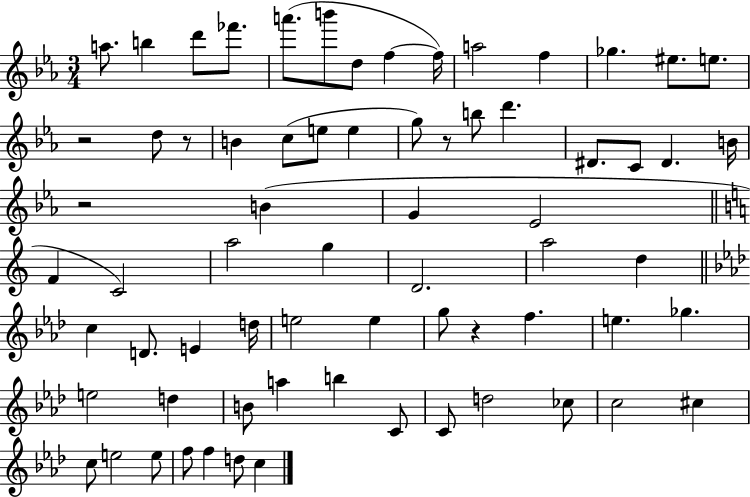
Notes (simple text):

A5/e. B5/q D6/e Fb6/e. A6/e. B6/e D5/e F5/q F5/s A5/h F5/q Gb5/q. E#5/e. E5/e. R/h D5/e R/e B4/q C5/e E5/e E5/q G5/e R/e B5/e D6/q. D#4/e. C4/e D#4/q. B4/s R/h B4/q G4/q Eb4/h F4/q C4/h A5/h G5/q D4/h. A5/h D5/q C5/q D4/e. E4/q D5/s E5/h E5/q G5/e R/q F5/q. E5/q. Gb5/q. E5/h D5/q B4/e A5/q B5/q C4/e C4/e D5/h Cb5/e C5/h C#5/q C5/e E5/h E5/e F5/e F5/q D5/e C5/q